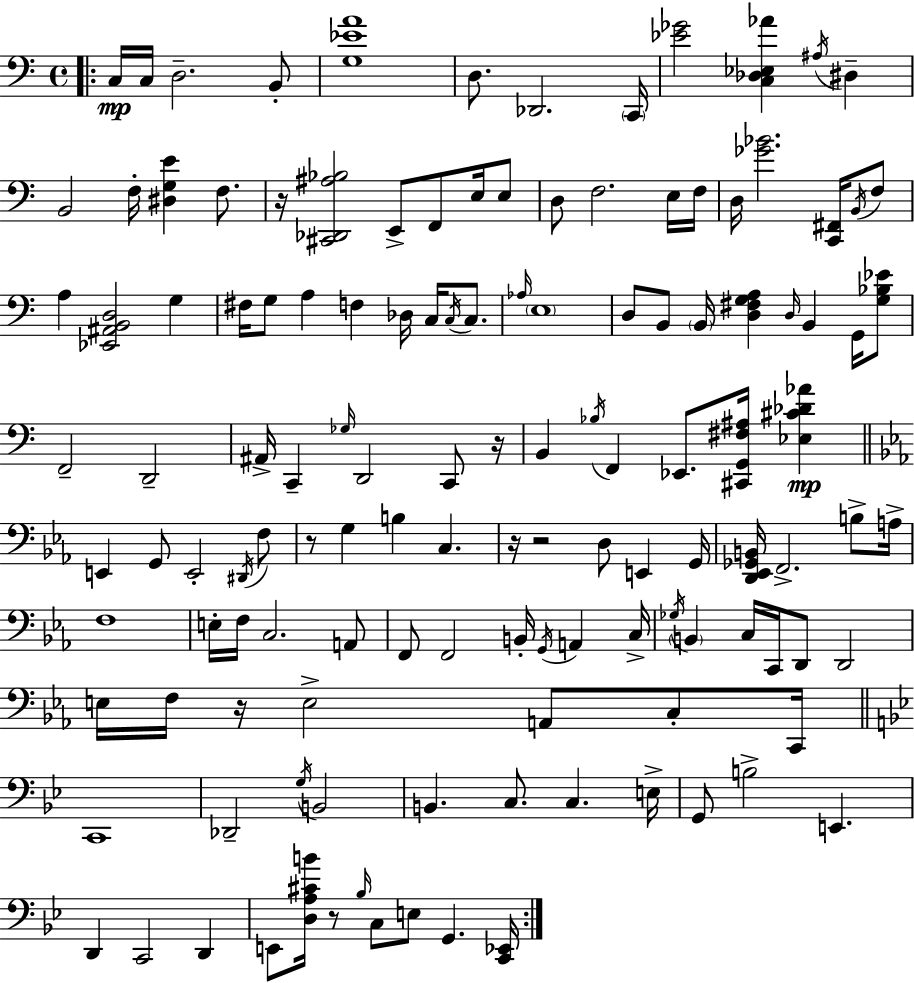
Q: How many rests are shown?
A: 7